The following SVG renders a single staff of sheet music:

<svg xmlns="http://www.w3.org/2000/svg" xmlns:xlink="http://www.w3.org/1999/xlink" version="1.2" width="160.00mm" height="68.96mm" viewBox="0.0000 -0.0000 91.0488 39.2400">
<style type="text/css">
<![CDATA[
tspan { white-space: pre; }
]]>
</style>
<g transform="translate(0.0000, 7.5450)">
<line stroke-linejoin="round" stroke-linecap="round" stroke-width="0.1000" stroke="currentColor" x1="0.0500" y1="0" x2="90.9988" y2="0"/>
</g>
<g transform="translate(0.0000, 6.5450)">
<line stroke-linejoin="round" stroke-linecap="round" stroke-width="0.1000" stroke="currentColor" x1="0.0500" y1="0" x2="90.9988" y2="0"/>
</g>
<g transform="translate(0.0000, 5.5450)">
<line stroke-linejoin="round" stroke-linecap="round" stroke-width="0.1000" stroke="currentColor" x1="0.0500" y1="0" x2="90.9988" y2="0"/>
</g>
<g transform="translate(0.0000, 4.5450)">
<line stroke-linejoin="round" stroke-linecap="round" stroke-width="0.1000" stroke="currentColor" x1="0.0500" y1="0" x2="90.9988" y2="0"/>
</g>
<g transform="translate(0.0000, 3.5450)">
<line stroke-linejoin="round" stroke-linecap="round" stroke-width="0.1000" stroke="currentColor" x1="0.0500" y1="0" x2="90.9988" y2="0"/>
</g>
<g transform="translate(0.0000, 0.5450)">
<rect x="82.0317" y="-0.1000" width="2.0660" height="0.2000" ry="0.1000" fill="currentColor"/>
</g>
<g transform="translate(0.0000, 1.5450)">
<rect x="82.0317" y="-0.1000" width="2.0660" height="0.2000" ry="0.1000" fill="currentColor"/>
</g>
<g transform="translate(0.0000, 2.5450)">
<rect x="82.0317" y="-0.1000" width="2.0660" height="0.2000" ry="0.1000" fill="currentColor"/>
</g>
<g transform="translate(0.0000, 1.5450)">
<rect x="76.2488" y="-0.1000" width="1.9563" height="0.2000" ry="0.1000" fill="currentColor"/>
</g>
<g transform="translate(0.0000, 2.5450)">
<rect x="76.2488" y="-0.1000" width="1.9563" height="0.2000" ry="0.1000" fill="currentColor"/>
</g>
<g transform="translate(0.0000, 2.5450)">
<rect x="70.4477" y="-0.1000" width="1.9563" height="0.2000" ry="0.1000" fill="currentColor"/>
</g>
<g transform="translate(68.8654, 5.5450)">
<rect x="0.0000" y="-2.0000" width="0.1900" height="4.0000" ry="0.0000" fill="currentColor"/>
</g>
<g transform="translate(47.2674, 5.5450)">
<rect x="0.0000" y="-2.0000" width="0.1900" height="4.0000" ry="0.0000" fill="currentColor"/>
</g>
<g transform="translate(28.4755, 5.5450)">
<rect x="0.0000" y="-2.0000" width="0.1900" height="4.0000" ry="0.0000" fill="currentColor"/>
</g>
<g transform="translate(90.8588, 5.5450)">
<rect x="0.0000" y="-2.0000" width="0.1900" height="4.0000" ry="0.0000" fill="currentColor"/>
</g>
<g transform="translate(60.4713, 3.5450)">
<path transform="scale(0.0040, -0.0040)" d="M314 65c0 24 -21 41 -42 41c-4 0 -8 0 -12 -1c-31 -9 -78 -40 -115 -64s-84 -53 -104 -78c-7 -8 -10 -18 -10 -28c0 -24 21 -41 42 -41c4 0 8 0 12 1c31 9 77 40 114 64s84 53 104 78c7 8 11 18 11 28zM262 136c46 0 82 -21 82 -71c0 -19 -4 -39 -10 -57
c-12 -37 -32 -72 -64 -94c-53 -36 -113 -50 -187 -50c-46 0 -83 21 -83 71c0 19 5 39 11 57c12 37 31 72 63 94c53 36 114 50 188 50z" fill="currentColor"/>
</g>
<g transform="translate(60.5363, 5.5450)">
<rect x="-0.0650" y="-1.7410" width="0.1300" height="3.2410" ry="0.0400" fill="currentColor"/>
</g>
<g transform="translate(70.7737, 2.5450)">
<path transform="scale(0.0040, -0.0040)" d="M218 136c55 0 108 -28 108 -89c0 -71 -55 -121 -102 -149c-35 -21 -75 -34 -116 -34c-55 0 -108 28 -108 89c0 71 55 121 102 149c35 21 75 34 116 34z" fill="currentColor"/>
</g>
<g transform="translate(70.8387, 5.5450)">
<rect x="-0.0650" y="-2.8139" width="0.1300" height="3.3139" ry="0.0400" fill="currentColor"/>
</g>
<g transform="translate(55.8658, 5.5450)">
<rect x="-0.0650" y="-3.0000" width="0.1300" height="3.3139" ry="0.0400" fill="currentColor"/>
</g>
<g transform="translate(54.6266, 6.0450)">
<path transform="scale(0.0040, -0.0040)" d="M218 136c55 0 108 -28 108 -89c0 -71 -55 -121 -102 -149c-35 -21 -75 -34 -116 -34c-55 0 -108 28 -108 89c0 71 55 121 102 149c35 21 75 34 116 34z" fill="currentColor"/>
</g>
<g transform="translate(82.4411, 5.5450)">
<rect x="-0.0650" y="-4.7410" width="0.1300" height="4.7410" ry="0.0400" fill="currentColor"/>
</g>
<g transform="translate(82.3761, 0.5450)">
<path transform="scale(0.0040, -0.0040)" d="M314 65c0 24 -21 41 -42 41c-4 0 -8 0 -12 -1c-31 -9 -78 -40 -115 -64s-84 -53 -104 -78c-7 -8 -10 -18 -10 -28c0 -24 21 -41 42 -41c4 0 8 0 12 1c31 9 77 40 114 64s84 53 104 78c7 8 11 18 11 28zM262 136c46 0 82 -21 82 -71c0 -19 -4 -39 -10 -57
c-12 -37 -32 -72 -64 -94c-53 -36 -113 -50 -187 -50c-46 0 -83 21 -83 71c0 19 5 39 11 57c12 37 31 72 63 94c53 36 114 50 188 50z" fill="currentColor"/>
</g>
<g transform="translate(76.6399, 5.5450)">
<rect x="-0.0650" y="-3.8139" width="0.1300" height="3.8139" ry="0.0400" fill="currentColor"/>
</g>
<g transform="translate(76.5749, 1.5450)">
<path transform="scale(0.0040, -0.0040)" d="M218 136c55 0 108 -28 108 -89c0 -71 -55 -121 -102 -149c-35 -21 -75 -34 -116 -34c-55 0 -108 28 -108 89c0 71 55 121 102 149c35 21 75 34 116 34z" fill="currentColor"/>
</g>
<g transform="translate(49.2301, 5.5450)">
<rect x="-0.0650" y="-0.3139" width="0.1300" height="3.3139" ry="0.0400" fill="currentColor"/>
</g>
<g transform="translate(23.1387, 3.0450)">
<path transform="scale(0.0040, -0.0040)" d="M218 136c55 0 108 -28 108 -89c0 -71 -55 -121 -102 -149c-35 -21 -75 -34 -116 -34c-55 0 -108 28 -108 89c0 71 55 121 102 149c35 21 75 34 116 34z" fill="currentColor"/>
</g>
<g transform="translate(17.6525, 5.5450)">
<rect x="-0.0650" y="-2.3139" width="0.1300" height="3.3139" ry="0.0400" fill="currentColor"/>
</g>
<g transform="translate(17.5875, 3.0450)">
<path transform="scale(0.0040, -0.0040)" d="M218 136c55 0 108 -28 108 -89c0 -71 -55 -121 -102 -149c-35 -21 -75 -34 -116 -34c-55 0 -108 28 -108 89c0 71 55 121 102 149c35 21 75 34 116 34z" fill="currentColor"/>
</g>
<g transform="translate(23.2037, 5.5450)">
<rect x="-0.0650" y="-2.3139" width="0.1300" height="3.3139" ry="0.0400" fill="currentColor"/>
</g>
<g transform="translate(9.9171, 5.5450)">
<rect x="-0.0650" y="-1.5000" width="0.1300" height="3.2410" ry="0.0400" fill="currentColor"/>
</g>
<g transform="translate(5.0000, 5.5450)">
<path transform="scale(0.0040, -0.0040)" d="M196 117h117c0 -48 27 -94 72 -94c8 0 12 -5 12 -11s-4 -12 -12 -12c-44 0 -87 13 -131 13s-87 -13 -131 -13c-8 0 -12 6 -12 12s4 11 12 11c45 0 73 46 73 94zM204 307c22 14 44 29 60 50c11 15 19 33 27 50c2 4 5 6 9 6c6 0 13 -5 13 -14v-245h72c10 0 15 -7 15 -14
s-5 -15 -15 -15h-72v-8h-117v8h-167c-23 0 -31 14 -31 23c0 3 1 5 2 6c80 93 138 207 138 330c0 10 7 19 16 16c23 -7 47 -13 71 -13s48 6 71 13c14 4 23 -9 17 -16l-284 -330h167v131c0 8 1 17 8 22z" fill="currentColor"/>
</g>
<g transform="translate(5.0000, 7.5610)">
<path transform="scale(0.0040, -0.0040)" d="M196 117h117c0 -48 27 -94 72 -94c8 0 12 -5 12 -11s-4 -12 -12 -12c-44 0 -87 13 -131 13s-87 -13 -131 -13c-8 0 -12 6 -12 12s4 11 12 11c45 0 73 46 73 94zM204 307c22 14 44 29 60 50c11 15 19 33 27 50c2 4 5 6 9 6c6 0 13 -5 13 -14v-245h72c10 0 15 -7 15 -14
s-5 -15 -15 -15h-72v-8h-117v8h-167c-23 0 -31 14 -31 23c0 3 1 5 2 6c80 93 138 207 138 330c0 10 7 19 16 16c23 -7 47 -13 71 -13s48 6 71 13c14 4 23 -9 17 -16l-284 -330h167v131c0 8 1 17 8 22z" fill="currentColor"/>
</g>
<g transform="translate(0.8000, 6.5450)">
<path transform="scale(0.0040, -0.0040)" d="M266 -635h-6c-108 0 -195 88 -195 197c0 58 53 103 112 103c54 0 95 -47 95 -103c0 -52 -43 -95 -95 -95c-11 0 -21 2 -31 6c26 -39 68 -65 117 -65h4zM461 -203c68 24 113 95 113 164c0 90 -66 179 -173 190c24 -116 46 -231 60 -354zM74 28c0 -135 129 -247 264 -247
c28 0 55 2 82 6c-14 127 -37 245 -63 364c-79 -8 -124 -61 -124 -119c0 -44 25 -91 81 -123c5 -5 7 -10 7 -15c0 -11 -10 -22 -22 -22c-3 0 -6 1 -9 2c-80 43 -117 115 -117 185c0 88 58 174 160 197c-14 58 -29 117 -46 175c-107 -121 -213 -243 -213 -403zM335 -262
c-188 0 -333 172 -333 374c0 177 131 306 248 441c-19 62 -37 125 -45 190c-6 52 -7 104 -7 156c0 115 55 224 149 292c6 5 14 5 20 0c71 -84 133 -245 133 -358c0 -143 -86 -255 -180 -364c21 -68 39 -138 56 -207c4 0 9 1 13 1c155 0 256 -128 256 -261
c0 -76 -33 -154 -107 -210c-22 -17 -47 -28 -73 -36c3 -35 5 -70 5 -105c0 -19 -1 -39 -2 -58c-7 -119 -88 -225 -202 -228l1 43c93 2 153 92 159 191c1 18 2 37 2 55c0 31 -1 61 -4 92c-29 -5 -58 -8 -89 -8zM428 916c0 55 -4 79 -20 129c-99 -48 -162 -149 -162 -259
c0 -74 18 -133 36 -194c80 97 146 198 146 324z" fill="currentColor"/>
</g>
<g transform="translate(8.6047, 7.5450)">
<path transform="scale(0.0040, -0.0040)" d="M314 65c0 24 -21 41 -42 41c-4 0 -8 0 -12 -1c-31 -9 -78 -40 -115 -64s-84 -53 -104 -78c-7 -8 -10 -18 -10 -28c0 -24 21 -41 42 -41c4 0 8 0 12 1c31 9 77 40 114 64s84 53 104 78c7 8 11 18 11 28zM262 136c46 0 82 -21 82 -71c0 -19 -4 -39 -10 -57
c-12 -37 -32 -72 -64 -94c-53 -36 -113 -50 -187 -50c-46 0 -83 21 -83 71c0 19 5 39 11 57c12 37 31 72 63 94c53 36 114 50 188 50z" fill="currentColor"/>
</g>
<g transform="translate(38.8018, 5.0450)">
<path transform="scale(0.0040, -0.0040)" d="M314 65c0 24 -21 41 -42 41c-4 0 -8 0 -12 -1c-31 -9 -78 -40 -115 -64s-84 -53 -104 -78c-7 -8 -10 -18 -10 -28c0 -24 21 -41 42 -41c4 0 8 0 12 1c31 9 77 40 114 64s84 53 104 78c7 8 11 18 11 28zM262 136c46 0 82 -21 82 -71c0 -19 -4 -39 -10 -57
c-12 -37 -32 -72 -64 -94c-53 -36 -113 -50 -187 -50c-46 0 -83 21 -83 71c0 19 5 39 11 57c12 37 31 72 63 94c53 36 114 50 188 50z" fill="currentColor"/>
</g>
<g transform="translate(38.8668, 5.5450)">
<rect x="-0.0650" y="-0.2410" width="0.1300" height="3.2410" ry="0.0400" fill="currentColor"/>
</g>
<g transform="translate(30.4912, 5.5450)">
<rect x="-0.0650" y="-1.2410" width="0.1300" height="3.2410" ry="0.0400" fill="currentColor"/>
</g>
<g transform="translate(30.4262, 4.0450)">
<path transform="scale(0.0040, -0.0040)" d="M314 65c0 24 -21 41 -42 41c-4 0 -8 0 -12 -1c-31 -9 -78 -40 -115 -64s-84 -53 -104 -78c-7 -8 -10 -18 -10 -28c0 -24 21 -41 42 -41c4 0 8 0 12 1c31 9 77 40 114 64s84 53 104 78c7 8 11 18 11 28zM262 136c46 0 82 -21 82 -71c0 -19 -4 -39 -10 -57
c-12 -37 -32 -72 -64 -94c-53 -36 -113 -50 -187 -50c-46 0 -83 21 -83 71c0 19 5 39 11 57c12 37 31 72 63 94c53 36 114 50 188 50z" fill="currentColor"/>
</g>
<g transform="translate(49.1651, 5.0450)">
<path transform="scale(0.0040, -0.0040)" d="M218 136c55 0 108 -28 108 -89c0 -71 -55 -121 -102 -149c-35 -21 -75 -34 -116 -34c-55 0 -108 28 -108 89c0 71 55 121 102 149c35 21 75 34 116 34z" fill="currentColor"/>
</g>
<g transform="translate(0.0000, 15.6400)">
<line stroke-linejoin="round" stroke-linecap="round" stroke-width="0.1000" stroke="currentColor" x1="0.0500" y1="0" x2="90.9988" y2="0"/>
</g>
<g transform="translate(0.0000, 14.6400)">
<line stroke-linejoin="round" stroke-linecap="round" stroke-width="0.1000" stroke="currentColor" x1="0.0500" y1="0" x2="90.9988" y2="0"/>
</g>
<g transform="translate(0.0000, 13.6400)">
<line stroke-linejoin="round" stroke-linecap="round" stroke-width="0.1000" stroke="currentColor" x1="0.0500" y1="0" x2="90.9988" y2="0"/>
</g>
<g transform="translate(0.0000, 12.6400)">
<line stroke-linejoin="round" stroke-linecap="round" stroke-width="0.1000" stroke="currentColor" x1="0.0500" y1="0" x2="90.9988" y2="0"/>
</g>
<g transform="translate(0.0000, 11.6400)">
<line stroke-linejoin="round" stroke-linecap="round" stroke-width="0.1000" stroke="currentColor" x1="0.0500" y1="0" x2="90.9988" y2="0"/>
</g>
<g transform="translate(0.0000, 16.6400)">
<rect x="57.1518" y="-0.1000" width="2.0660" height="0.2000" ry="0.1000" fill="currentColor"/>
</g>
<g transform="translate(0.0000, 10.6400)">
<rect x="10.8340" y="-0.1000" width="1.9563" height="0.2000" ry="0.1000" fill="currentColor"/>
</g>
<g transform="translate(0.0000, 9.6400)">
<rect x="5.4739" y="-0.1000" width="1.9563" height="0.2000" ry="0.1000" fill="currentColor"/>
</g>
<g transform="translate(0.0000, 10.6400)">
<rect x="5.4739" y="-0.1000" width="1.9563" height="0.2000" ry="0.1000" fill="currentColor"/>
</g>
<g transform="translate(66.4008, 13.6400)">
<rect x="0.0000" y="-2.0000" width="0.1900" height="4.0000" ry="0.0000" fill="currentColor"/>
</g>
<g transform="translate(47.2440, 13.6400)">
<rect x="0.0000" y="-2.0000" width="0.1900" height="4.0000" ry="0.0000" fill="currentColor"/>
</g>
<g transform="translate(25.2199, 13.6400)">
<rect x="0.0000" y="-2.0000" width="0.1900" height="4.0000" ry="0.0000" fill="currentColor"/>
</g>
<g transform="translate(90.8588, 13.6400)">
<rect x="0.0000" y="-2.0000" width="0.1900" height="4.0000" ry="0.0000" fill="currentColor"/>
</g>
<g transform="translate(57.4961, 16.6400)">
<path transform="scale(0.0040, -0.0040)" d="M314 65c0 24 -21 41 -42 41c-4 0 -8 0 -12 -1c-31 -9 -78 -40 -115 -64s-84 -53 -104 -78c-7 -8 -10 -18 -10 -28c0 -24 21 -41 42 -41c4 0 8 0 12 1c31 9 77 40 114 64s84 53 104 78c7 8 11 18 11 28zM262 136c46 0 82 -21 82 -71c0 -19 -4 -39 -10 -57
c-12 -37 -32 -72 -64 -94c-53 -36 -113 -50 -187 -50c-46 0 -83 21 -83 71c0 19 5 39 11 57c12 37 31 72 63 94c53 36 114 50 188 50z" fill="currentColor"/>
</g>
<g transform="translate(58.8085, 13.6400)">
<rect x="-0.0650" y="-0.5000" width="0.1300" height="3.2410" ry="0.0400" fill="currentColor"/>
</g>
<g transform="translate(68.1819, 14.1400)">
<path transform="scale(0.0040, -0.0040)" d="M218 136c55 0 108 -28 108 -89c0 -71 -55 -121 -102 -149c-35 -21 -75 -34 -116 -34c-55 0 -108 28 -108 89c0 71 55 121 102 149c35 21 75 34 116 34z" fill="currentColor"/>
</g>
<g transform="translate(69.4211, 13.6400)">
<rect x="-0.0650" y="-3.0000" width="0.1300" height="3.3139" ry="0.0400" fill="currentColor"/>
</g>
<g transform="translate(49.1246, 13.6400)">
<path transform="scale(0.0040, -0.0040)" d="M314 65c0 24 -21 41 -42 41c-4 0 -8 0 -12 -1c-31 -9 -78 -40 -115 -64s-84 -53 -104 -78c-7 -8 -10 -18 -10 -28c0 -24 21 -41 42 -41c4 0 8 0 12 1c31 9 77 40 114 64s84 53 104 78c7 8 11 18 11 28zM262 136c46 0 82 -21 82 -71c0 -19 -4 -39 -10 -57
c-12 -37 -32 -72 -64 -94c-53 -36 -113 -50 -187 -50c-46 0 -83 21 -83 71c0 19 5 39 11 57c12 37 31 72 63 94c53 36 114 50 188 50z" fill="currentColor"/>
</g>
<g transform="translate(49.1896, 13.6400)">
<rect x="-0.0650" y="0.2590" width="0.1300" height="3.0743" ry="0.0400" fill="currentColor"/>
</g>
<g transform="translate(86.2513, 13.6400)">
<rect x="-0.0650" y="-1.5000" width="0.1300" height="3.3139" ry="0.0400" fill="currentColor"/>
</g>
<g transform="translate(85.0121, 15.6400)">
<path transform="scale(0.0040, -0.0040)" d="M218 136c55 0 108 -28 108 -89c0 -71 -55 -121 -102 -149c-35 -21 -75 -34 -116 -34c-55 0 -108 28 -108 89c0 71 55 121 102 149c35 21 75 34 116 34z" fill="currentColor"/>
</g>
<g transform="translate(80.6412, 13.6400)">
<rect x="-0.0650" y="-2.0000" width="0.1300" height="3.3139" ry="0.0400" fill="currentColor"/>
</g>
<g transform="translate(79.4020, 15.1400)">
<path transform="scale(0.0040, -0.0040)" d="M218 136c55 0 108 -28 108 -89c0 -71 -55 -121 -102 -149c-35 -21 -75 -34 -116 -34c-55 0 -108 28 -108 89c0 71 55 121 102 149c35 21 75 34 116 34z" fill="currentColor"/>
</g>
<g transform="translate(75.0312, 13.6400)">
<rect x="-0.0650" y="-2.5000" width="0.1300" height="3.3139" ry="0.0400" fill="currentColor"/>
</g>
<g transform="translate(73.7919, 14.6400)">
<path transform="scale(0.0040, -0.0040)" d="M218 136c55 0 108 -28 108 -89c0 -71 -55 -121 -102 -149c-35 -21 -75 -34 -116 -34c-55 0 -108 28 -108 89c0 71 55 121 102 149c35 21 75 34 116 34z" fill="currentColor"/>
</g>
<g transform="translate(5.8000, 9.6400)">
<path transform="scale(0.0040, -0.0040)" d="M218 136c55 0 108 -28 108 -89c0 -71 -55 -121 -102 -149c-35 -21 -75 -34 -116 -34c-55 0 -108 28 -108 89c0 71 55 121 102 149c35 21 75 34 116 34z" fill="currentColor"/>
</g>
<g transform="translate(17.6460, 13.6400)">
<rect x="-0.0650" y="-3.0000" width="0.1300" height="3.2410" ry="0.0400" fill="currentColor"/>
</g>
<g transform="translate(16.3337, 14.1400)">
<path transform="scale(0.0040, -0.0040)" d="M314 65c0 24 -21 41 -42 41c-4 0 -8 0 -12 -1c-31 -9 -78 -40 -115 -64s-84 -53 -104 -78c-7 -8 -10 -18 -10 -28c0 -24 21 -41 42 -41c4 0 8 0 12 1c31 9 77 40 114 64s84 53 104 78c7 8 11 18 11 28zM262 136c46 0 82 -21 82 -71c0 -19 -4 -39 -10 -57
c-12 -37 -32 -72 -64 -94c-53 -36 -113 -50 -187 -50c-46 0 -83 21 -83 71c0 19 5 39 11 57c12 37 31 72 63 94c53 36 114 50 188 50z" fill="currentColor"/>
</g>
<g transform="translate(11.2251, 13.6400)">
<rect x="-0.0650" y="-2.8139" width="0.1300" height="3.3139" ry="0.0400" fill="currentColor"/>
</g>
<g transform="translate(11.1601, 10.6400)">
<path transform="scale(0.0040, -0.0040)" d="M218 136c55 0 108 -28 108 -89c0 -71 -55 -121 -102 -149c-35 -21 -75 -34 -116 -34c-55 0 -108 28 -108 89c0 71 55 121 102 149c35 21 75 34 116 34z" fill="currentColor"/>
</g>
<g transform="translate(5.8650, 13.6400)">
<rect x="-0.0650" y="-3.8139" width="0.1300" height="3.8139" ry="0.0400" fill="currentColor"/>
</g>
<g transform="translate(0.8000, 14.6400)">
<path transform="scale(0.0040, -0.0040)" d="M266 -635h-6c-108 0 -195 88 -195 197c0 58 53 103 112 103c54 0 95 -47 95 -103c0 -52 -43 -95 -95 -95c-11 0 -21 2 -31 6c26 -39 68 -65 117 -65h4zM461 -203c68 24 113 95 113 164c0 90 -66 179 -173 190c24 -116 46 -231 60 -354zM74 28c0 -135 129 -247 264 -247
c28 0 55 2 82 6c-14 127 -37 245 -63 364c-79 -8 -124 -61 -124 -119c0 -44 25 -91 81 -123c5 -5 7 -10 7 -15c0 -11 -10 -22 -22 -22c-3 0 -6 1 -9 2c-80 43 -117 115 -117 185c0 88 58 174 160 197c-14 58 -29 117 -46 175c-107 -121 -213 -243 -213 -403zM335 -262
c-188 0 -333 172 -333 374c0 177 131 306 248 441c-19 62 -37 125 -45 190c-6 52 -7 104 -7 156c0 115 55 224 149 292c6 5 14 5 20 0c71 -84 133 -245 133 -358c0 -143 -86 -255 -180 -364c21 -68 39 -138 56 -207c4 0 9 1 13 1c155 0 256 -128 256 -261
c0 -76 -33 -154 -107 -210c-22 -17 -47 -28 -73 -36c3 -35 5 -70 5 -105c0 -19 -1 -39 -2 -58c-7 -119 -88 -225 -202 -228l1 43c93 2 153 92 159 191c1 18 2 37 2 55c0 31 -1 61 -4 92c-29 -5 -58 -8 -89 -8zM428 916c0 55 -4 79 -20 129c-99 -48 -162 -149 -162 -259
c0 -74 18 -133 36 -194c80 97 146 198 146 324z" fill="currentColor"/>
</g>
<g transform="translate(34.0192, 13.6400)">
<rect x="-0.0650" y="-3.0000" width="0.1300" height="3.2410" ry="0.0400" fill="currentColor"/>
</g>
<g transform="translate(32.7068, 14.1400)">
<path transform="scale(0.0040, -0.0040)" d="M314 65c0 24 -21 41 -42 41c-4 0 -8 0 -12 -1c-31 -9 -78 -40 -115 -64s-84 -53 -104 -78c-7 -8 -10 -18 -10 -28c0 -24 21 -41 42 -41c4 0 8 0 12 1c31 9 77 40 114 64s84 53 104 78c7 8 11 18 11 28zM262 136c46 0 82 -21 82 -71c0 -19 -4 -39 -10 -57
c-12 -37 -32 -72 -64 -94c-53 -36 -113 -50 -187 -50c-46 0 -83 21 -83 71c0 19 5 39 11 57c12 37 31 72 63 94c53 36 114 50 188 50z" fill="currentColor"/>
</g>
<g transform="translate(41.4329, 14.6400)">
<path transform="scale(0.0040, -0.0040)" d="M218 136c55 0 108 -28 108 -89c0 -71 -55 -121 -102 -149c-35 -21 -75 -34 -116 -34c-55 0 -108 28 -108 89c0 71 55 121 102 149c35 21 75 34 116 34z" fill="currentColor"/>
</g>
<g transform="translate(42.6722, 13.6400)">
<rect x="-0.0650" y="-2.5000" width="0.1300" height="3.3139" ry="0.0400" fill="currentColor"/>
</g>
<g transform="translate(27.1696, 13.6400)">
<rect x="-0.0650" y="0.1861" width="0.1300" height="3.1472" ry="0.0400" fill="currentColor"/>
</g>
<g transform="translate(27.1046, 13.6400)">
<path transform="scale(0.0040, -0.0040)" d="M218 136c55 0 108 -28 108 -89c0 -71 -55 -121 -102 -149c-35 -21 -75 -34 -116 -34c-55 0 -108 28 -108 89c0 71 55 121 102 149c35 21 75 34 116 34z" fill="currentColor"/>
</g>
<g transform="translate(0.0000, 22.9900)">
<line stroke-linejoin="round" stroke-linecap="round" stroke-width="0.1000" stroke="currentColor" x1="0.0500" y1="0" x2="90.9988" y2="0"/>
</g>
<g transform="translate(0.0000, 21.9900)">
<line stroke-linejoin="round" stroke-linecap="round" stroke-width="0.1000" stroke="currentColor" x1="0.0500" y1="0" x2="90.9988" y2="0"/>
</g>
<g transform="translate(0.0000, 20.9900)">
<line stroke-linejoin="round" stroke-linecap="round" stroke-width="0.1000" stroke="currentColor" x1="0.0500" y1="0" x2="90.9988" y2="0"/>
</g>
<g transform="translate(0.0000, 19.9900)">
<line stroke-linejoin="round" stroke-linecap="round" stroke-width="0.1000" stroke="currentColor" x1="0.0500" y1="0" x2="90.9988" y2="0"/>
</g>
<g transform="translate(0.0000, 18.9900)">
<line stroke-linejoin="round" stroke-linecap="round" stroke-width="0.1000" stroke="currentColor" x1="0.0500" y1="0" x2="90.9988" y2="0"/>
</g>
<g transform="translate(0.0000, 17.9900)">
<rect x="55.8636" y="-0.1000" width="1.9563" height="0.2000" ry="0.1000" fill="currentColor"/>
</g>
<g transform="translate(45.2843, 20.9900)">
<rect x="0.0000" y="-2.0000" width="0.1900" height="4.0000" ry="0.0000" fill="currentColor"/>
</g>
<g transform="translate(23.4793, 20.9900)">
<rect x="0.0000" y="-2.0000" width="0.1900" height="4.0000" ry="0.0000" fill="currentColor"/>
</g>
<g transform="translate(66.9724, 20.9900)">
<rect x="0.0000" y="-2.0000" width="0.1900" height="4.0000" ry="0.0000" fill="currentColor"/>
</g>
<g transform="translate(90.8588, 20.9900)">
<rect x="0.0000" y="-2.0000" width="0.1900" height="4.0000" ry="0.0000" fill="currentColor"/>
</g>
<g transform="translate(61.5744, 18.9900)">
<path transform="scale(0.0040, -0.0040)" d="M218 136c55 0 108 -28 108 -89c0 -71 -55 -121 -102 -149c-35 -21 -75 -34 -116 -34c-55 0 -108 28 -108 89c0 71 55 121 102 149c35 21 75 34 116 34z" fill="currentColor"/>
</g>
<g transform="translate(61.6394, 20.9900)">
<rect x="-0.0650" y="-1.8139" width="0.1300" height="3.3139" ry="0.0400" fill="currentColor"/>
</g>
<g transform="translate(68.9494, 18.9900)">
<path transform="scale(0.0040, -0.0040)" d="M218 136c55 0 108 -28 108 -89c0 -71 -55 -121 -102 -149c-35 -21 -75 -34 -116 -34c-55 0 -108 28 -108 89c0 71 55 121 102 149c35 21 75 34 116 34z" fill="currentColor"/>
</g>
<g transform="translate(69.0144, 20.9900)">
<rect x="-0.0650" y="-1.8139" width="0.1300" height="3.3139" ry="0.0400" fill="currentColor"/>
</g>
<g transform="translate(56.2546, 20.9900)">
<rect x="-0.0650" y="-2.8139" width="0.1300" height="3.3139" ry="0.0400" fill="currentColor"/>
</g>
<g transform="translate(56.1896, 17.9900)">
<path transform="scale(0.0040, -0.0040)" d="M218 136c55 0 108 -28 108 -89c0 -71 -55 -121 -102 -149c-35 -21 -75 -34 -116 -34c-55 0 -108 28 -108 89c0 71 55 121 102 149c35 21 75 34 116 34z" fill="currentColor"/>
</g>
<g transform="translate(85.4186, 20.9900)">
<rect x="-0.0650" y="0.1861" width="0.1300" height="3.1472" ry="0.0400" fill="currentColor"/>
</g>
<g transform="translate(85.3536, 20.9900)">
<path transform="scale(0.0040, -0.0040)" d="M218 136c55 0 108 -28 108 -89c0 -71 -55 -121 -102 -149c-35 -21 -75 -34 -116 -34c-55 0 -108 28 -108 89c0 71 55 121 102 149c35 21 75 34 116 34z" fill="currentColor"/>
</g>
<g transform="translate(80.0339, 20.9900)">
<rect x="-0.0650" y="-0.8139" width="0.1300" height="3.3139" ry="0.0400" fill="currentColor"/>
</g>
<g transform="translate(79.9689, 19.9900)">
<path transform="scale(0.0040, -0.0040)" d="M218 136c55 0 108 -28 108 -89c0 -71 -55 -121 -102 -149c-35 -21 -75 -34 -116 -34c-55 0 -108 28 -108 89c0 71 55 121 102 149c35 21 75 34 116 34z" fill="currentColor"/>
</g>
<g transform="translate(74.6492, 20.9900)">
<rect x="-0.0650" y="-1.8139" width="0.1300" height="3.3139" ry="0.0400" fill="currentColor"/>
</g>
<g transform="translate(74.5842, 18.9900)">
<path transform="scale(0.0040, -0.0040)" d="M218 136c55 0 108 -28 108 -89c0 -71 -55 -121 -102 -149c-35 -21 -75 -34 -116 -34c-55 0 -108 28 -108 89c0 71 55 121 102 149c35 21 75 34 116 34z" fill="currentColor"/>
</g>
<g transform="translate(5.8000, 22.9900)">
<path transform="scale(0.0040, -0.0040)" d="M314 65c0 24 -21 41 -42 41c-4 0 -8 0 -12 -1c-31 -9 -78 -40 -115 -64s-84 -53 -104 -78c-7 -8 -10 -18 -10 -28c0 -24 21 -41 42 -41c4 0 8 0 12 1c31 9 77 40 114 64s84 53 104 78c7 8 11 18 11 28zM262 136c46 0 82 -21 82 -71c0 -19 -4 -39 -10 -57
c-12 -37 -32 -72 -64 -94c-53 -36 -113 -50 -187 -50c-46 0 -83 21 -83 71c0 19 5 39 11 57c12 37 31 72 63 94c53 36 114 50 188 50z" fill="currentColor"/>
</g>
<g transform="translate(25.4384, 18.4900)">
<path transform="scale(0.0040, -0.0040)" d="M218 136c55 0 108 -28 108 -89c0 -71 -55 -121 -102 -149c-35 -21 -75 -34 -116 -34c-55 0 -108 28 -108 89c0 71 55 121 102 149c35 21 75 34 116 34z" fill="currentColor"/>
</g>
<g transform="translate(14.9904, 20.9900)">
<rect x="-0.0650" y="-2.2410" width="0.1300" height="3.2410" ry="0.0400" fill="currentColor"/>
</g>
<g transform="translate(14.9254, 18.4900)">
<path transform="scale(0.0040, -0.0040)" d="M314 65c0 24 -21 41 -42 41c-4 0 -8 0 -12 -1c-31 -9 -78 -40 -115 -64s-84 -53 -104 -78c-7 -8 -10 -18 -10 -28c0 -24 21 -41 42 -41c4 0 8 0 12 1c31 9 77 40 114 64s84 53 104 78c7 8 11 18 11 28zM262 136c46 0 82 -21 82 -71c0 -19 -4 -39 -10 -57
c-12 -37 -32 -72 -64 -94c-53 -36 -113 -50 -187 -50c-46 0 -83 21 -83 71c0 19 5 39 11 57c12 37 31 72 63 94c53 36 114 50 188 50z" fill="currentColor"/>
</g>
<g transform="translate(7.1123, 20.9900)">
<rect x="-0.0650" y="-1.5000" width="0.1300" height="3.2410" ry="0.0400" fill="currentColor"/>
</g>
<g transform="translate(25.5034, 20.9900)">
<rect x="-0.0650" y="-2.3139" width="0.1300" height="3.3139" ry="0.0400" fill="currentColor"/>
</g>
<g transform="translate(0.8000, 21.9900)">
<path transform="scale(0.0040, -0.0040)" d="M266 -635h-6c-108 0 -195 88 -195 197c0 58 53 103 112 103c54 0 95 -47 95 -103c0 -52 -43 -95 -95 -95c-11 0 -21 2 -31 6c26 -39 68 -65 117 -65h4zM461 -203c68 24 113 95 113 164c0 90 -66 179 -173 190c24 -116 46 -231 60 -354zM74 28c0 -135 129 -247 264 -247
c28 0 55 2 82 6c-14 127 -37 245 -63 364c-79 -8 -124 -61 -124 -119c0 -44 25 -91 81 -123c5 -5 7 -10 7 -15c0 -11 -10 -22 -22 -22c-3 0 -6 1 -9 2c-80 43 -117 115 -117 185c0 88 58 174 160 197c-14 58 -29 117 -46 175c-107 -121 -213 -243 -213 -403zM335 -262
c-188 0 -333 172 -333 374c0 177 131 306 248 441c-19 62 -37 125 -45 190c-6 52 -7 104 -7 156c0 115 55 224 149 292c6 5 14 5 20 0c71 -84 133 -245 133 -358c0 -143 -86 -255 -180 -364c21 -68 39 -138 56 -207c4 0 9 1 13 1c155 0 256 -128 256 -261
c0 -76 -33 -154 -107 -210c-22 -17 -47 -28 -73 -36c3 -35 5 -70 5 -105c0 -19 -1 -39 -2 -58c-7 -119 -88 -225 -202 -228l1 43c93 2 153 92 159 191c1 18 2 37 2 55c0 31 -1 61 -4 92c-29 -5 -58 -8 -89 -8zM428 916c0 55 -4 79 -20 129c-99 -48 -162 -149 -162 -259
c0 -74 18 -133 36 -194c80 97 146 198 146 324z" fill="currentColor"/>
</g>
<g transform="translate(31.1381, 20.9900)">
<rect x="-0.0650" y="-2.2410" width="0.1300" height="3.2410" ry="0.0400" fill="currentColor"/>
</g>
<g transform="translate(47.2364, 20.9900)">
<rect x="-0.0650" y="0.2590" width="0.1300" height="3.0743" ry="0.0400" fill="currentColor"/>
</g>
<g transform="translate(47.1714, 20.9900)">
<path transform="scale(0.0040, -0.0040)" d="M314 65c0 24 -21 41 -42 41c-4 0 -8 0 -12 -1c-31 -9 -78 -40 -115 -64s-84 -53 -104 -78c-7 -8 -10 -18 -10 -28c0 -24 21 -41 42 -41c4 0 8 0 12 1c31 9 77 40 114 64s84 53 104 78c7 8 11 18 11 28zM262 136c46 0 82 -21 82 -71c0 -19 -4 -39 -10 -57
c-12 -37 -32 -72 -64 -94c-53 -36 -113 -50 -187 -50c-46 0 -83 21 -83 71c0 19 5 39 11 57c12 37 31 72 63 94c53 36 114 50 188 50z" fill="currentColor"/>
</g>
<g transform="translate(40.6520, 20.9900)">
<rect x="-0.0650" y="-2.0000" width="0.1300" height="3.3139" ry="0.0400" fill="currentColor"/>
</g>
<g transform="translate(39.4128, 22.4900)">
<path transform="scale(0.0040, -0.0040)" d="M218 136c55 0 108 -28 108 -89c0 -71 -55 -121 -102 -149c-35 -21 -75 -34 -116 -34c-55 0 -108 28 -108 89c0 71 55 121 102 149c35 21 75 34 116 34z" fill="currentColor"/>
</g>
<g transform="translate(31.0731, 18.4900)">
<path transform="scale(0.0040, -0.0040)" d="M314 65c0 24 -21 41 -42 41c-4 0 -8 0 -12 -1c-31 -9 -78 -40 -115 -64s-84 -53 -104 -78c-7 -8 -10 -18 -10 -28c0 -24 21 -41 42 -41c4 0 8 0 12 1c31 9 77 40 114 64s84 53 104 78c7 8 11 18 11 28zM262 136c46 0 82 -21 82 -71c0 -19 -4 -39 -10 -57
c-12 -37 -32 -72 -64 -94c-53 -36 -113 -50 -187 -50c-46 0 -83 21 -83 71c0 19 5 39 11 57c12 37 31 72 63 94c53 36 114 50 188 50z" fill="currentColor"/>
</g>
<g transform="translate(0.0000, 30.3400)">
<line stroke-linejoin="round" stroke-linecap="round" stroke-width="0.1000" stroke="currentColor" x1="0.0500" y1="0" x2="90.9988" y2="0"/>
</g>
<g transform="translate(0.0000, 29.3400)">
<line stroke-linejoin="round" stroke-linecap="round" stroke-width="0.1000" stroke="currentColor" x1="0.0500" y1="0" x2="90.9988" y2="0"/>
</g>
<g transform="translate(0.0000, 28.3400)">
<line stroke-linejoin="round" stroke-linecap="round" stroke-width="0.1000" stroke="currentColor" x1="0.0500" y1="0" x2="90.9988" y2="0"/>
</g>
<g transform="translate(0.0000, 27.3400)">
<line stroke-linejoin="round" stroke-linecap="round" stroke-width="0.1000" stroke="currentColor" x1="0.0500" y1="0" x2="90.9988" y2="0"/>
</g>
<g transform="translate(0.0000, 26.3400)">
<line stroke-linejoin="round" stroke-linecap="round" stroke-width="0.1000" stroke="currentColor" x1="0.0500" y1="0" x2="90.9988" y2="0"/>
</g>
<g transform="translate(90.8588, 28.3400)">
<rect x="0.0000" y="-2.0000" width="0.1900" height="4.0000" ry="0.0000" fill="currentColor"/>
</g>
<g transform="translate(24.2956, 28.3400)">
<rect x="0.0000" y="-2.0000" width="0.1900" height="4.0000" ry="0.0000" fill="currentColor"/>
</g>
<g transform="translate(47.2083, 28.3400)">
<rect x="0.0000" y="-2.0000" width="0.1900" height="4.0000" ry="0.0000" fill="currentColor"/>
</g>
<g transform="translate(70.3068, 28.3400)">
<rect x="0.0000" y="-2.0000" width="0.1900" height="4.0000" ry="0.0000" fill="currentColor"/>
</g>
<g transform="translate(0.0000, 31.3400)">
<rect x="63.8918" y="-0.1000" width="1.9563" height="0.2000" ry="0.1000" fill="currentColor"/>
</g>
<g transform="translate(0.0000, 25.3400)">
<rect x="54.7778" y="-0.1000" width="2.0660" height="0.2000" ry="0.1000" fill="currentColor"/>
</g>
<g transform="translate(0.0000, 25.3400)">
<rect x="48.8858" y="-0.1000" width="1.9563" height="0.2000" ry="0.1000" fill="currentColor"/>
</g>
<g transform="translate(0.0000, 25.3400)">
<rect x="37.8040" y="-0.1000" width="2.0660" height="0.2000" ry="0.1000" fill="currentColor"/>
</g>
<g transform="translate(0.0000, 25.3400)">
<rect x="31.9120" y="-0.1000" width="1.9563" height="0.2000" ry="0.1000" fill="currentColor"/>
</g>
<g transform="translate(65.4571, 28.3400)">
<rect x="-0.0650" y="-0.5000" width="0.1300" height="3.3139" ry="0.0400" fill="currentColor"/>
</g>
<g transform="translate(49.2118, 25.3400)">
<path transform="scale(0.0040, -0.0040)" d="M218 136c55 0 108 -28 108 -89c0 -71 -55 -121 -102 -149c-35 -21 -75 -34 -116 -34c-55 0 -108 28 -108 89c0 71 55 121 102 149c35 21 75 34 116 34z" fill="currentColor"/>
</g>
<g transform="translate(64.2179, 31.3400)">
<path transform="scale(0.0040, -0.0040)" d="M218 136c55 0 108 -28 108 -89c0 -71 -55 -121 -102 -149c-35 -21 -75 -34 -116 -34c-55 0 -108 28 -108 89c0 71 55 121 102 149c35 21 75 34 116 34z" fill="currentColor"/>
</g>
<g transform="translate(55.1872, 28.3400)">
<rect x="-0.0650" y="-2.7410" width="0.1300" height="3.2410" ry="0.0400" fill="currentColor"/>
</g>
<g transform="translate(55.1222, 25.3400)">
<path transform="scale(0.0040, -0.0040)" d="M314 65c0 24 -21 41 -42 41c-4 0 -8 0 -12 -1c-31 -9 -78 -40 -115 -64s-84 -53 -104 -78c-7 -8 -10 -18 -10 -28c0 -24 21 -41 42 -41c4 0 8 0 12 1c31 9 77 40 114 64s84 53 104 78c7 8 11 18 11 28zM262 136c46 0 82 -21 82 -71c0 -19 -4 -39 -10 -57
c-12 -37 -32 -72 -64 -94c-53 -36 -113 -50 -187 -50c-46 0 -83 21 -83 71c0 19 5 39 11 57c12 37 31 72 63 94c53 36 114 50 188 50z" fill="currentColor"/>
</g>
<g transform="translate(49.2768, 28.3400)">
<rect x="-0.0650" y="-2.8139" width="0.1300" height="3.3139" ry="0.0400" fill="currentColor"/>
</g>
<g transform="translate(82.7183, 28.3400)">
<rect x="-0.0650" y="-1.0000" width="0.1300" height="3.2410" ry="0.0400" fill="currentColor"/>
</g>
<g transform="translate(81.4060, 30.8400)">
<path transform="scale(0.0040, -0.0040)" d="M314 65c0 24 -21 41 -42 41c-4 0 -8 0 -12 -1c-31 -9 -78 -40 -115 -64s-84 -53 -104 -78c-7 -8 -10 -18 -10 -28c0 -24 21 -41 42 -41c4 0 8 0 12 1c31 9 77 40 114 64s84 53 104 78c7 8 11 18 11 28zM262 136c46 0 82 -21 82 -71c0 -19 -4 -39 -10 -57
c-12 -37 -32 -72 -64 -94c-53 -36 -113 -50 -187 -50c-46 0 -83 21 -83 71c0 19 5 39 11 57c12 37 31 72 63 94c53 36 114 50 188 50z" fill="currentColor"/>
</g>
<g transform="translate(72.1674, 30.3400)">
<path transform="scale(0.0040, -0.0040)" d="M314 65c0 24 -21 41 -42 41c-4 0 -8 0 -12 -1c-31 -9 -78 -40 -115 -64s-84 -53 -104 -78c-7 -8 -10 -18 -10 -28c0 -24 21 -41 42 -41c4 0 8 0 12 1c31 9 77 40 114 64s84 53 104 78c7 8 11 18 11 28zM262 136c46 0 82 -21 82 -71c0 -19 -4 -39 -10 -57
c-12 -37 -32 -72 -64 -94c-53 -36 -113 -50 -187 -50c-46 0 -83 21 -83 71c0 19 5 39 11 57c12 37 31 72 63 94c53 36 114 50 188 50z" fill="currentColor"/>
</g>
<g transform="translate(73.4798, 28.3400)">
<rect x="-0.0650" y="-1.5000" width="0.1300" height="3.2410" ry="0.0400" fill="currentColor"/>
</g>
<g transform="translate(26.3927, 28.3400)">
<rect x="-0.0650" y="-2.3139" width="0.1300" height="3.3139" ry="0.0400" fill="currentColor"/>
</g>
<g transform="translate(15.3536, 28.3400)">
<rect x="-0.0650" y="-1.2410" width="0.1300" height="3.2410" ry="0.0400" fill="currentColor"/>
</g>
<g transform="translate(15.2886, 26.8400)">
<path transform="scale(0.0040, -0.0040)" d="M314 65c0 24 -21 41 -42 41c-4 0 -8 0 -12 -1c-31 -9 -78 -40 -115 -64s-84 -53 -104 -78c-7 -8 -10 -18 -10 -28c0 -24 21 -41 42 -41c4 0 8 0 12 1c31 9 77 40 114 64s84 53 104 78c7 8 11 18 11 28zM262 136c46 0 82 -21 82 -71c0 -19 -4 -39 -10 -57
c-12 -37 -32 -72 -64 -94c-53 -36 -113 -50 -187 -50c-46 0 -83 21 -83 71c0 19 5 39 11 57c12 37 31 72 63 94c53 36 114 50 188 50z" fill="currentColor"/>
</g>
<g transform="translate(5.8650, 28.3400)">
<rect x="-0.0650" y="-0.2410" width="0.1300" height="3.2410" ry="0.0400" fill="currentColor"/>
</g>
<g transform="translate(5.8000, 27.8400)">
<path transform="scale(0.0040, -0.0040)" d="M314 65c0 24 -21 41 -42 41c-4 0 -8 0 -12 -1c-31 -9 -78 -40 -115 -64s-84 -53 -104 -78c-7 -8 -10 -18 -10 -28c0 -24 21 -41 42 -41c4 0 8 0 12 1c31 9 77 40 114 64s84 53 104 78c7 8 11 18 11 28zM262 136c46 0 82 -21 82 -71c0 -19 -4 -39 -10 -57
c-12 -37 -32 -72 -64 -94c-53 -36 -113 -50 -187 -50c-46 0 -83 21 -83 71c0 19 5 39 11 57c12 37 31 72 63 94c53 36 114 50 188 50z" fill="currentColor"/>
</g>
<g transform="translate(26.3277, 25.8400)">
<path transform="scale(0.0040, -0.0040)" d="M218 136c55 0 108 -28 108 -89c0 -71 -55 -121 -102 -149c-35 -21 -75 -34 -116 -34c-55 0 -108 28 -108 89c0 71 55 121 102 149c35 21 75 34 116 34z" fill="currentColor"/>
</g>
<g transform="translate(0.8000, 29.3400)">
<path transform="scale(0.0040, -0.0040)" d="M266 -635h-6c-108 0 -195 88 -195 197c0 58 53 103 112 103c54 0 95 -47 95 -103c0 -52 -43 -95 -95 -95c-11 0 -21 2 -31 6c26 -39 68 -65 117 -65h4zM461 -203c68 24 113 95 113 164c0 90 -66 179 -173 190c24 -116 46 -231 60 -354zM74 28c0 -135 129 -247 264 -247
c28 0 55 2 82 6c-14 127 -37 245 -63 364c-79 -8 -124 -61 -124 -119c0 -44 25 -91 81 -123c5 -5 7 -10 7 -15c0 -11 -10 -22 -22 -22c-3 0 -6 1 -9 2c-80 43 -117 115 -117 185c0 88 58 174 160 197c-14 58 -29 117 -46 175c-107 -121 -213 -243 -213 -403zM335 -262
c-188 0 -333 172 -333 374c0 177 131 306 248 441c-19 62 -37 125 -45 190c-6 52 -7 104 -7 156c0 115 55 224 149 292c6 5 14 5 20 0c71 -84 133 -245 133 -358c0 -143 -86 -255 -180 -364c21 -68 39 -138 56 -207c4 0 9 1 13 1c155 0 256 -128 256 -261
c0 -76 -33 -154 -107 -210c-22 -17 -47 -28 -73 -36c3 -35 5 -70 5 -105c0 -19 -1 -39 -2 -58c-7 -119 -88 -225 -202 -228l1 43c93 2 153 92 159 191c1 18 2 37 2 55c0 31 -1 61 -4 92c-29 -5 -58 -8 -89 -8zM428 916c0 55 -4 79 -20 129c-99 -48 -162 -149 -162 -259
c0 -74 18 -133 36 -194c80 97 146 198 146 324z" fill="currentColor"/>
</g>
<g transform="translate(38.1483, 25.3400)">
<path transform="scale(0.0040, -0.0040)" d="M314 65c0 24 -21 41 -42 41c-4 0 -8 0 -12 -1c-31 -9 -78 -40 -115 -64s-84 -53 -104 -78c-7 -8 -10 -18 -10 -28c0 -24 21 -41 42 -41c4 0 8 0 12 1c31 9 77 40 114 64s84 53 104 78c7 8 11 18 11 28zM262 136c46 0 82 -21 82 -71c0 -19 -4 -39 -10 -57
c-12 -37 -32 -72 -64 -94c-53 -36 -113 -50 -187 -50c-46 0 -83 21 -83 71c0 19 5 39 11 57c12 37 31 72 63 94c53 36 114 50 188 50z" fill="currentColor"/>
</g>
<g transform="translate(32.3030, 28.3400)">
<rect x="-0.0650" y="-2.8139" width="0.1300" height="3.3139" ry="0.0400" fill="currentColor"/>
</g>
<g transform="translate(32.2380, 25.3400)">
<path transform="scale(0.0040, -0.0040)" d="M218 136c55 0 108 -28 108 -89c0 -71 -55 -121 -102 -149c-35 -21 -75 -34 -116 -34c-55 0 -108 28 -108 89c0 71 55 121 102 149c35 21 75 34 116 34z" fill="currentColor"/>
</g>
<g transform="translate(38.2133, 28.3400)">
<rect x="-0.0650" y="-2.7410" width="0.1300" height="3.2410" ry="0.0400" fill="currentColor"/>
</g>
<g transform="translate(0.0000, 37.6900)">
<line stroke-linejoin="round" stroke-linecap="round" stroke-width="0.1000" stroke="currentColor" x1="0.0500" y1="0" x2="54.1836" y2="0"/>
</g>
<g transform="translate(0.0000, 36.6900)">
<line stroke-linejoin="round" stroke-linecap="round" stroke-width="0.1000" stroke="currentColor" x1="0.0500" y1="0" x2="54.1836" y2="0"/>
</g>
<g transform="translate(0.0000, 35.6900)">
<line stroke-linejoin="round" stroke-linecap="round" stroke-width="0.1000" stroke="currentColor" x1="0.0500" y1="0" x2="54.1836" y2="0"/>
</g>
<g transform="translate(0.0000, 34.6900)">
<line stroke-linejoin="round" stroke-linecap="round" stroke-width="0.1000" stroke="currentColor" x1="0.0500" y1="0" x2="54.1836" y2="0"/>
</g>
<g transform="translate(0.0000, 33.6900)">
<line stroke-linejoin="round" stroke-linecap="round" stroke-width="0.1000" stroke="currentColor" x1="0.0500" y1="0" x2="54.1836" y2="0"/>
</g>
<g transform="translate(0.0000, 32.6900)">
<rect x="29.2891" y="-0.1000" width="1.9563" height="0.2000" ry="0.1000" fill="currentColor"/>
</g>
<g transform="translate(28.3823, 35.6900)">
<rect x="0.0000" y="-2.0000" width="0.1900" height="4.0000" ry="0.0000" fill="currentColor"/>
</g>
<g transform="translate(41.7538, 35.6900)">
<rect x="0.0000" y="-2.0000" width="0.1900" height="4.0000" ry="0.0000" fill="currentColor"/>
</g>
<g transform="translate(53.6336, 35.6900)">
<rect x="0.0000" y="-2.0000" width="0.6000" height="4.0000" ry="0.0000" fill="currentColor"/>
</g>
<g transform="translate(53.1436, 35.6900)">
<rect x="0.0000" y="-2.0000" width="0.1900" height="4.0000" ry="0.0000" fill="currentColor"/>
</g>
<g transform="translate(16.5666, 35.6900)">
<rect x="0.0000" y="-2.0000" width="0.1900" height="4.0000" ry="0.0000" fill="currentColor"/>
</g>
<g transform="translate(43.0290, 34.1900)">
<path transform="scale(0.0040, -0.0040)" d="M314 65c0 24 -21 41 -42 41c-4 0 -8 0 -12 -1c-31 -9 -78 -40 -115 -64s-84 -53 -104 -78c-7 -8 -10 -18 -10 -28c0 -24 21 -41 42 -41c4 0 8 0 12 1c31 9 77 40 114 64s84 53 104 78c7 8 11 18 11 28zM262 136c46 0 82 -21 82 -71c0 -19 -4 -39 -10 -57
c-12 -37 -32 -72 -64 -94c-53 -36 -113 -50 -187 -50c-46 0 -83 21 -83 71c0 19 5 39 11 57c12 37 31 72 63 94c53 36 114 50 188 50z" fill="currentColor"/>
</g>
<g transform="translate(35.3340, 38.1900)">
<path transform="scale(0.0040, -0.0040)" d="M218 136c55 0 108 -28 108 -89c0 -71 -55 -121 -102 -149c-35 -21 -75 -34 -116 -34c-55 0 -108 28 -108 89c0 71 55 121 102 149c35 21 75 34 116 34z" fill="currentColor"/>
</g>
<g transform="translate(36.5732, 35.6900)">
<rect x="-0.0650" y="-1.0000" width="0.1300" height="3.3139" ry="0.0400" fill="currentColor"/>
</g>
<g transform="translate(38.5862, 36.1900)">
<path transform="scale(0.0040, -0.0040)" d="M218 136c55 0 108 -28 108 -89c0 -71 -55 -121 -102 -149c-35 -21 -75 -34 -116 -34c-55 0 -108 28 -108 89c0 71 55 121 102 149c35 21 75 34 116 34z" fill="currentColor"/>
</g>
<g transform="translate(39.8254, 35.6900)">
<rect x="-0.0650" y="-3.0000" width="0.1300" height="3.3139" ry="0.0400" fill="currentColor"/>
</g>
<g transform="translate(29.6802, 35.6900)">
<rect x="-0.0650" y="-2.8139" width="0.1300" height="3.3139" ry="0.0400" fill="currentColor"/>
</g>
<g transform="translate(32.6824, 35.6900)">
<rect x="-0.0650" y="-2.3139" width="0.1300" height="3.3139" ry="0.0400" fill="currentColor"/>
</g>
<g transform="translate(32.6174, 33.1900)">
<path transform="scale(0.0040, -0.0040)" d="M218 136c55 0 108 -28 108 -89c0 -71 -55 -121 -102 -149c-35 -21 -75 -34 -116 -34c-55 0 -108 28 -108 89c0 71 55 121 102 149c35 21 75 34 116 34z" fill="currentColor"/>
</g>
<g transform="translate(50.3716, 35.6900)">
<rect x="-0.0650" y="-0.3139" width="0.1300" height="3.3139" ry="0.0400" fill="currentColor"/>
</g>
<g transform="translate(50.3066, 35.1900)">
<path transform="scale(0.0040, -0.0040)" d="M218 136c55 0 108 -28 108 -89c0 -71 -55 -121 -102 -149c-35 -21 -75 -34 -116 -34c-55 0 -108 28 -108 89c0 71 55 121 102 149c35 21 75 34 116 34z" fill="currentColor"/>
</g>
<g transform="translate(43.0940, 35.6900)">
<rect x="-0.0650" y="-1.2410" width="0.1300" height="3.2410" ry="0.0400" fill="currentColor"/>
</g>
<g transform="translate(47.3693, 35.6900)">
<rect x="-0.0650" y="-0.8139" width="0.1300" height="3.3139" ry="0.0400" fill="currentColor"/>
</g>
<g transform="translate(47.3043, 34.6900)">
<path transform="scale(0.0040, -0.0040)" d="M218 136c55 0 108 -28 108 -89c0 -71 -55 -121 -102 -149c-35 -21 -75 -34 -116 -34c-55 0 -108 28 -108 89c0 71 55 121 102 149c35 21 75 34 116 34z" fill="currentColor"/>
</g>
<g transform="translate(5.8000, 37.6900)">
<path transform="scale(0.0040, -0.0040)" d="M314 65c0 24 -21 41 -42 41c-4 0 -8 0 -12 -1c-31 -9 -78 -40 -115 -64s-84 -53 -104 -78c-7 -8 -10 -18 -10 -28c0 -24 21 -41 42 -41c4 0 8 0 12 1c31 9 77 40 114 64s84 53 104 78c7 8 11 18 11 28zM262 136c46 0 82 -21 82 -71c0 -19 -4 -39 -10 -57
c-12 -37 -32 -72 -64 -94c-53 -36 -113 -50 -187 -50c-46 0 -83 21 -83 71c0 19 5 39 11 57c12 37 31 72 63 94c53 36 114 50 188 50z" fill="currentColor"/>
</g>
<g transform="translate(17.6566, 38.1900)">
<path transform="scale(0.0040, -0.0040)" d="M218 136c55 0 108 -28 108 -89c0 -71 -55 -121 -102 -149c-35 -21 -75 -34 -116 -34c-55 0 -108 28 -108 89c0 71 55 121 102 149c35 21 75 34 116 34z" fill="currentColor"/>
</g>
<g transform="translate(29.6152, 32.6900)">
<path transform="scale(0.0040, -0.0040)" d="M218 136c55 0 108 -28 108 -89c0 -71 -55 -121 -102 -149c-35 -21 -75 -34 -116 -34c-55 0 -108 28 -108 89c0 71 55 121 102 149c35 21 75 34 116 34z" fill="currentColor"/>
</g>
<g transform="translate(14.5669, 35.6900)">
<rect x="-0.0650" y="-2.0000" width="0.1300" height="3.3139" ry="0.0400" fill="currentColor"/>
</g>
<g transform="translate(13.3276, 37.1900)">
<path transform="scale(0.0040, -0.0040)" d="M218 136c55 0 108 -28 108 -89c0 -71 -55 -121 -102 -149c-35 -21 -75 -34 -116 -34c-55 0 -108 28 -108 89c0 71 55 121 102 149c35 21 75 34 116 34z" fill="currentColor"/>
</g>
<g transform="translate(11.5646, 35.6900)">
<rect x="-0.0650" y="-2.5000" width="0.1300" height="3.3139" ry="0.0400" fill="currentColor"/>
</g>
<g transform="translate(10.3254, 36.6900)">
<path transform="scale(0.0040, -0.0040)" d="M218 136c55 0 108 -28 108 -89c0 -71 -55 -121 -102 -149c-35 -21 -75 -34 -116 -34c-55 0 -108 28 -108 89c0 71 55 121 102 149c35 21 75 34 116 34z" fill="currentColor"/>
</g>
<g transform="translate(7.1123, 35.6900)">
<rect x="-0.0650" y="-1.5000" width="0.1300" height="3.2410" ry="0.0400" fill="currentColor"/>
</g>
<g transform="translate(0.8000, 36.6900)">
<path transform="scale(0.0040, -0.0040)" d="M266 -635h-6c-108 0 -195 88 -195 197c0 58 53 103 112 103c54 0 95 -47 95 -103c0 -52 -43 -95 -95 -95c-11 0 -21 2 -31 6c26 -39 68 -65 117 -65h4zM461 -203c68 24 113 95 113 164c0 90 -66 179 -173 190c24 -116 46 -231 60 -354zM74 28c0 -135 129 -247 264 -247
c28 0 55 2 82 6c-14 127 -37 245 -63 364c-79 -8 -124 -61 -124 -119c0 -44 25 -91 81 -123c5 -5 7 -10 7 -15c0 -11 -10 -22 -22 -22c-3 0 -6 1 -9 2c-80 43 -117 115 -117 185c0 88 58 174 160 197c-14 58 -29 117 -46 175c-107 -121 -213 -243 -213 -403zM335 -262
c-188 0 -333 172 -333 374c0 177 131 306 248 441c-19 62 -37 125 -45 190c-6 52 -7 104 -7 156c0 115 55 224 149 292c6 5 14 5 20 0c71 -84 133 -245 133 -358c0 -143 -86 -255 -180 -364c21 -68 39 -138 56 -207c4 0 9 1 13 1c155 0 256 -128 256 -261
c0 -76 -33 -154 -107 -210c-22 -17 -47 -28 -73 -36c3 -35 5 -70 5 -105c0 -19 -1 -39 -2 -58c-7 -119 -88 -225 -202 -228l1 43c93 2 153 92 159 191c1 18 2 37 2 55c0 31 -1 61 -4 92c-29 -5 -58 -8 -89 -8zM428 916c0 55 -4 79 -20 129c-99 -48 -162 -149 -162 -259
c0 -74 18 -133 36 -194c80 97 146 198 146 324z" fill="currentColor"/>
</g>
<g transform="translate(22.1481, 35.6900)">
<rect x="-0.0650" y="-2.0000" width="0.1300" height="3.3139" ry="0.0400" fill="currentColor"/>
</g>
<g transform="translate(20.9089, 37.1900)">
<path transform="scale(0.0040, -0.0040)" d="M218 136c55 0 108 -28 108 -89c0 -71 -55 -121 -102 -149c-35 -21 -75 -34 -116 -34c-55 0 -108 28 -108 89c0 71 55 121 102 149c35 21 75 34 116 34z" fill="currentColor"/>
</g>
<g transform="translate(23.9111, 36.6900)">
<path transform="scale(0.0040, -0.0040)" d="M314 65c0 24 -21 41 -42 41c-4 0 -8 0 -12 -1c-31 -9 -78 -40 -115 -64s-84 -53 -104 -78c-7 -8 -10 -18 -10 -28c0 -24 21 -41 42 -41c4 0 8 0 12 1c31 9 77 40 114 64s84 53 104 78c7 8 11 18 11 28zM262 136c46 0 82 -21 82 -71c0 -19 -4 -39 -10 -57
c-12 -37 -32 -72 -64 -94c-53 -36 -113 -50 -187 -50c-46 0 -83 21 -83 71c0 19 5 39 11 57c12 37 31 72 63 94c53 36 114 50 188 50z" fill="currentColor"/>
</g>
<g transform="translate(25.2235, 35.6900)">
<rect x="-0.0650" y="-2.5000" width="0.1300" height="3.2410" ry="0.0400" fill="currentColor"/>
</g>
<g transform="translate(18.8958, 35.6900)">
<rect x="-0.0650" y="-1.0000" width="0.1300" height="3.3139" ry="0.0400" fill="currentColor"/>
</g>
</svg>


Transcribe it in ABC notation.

X:1
T:
M:4/4
L:1/8
K:C
E4 g2 g2 | e4 c4 | c2 A2 f4 | a2 c'2 e'4 |
c'2 a2 A4 | B2 A4 G2 | B4 C4 | A2 G2 F2 E2 |
E4 g4 | g2 g4 F2 | B4 a2 f2 | f2 f2 d2 B2 |
c4 e4 | g2 a2 a4 | a2 a4 C2 | E4 D4 |
E4 G2 F2 | D2 F2 G4 | a2 g2 D2 A2 | e4 d2 c2 |]